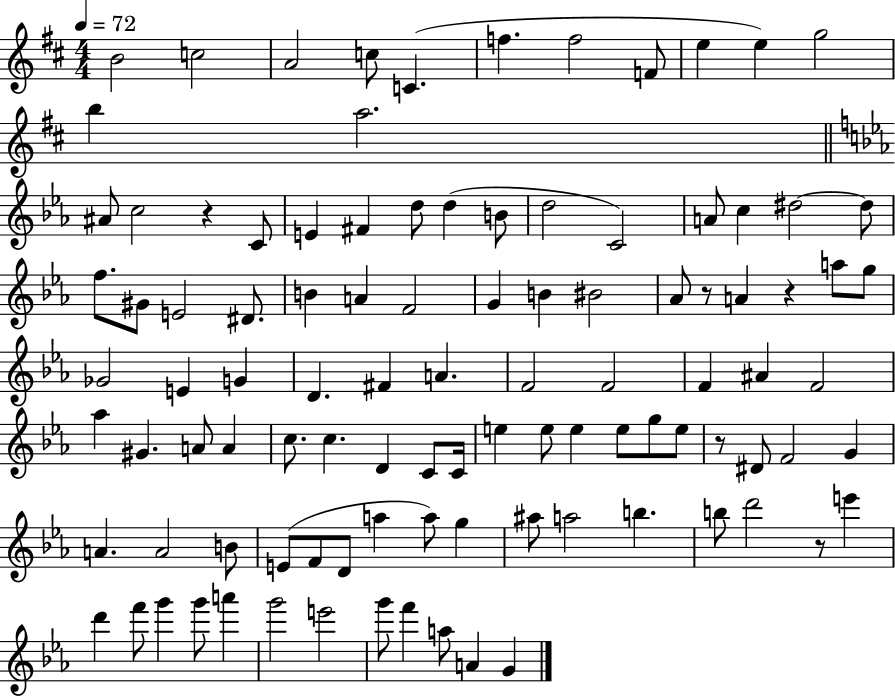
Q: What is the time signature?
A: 4/4